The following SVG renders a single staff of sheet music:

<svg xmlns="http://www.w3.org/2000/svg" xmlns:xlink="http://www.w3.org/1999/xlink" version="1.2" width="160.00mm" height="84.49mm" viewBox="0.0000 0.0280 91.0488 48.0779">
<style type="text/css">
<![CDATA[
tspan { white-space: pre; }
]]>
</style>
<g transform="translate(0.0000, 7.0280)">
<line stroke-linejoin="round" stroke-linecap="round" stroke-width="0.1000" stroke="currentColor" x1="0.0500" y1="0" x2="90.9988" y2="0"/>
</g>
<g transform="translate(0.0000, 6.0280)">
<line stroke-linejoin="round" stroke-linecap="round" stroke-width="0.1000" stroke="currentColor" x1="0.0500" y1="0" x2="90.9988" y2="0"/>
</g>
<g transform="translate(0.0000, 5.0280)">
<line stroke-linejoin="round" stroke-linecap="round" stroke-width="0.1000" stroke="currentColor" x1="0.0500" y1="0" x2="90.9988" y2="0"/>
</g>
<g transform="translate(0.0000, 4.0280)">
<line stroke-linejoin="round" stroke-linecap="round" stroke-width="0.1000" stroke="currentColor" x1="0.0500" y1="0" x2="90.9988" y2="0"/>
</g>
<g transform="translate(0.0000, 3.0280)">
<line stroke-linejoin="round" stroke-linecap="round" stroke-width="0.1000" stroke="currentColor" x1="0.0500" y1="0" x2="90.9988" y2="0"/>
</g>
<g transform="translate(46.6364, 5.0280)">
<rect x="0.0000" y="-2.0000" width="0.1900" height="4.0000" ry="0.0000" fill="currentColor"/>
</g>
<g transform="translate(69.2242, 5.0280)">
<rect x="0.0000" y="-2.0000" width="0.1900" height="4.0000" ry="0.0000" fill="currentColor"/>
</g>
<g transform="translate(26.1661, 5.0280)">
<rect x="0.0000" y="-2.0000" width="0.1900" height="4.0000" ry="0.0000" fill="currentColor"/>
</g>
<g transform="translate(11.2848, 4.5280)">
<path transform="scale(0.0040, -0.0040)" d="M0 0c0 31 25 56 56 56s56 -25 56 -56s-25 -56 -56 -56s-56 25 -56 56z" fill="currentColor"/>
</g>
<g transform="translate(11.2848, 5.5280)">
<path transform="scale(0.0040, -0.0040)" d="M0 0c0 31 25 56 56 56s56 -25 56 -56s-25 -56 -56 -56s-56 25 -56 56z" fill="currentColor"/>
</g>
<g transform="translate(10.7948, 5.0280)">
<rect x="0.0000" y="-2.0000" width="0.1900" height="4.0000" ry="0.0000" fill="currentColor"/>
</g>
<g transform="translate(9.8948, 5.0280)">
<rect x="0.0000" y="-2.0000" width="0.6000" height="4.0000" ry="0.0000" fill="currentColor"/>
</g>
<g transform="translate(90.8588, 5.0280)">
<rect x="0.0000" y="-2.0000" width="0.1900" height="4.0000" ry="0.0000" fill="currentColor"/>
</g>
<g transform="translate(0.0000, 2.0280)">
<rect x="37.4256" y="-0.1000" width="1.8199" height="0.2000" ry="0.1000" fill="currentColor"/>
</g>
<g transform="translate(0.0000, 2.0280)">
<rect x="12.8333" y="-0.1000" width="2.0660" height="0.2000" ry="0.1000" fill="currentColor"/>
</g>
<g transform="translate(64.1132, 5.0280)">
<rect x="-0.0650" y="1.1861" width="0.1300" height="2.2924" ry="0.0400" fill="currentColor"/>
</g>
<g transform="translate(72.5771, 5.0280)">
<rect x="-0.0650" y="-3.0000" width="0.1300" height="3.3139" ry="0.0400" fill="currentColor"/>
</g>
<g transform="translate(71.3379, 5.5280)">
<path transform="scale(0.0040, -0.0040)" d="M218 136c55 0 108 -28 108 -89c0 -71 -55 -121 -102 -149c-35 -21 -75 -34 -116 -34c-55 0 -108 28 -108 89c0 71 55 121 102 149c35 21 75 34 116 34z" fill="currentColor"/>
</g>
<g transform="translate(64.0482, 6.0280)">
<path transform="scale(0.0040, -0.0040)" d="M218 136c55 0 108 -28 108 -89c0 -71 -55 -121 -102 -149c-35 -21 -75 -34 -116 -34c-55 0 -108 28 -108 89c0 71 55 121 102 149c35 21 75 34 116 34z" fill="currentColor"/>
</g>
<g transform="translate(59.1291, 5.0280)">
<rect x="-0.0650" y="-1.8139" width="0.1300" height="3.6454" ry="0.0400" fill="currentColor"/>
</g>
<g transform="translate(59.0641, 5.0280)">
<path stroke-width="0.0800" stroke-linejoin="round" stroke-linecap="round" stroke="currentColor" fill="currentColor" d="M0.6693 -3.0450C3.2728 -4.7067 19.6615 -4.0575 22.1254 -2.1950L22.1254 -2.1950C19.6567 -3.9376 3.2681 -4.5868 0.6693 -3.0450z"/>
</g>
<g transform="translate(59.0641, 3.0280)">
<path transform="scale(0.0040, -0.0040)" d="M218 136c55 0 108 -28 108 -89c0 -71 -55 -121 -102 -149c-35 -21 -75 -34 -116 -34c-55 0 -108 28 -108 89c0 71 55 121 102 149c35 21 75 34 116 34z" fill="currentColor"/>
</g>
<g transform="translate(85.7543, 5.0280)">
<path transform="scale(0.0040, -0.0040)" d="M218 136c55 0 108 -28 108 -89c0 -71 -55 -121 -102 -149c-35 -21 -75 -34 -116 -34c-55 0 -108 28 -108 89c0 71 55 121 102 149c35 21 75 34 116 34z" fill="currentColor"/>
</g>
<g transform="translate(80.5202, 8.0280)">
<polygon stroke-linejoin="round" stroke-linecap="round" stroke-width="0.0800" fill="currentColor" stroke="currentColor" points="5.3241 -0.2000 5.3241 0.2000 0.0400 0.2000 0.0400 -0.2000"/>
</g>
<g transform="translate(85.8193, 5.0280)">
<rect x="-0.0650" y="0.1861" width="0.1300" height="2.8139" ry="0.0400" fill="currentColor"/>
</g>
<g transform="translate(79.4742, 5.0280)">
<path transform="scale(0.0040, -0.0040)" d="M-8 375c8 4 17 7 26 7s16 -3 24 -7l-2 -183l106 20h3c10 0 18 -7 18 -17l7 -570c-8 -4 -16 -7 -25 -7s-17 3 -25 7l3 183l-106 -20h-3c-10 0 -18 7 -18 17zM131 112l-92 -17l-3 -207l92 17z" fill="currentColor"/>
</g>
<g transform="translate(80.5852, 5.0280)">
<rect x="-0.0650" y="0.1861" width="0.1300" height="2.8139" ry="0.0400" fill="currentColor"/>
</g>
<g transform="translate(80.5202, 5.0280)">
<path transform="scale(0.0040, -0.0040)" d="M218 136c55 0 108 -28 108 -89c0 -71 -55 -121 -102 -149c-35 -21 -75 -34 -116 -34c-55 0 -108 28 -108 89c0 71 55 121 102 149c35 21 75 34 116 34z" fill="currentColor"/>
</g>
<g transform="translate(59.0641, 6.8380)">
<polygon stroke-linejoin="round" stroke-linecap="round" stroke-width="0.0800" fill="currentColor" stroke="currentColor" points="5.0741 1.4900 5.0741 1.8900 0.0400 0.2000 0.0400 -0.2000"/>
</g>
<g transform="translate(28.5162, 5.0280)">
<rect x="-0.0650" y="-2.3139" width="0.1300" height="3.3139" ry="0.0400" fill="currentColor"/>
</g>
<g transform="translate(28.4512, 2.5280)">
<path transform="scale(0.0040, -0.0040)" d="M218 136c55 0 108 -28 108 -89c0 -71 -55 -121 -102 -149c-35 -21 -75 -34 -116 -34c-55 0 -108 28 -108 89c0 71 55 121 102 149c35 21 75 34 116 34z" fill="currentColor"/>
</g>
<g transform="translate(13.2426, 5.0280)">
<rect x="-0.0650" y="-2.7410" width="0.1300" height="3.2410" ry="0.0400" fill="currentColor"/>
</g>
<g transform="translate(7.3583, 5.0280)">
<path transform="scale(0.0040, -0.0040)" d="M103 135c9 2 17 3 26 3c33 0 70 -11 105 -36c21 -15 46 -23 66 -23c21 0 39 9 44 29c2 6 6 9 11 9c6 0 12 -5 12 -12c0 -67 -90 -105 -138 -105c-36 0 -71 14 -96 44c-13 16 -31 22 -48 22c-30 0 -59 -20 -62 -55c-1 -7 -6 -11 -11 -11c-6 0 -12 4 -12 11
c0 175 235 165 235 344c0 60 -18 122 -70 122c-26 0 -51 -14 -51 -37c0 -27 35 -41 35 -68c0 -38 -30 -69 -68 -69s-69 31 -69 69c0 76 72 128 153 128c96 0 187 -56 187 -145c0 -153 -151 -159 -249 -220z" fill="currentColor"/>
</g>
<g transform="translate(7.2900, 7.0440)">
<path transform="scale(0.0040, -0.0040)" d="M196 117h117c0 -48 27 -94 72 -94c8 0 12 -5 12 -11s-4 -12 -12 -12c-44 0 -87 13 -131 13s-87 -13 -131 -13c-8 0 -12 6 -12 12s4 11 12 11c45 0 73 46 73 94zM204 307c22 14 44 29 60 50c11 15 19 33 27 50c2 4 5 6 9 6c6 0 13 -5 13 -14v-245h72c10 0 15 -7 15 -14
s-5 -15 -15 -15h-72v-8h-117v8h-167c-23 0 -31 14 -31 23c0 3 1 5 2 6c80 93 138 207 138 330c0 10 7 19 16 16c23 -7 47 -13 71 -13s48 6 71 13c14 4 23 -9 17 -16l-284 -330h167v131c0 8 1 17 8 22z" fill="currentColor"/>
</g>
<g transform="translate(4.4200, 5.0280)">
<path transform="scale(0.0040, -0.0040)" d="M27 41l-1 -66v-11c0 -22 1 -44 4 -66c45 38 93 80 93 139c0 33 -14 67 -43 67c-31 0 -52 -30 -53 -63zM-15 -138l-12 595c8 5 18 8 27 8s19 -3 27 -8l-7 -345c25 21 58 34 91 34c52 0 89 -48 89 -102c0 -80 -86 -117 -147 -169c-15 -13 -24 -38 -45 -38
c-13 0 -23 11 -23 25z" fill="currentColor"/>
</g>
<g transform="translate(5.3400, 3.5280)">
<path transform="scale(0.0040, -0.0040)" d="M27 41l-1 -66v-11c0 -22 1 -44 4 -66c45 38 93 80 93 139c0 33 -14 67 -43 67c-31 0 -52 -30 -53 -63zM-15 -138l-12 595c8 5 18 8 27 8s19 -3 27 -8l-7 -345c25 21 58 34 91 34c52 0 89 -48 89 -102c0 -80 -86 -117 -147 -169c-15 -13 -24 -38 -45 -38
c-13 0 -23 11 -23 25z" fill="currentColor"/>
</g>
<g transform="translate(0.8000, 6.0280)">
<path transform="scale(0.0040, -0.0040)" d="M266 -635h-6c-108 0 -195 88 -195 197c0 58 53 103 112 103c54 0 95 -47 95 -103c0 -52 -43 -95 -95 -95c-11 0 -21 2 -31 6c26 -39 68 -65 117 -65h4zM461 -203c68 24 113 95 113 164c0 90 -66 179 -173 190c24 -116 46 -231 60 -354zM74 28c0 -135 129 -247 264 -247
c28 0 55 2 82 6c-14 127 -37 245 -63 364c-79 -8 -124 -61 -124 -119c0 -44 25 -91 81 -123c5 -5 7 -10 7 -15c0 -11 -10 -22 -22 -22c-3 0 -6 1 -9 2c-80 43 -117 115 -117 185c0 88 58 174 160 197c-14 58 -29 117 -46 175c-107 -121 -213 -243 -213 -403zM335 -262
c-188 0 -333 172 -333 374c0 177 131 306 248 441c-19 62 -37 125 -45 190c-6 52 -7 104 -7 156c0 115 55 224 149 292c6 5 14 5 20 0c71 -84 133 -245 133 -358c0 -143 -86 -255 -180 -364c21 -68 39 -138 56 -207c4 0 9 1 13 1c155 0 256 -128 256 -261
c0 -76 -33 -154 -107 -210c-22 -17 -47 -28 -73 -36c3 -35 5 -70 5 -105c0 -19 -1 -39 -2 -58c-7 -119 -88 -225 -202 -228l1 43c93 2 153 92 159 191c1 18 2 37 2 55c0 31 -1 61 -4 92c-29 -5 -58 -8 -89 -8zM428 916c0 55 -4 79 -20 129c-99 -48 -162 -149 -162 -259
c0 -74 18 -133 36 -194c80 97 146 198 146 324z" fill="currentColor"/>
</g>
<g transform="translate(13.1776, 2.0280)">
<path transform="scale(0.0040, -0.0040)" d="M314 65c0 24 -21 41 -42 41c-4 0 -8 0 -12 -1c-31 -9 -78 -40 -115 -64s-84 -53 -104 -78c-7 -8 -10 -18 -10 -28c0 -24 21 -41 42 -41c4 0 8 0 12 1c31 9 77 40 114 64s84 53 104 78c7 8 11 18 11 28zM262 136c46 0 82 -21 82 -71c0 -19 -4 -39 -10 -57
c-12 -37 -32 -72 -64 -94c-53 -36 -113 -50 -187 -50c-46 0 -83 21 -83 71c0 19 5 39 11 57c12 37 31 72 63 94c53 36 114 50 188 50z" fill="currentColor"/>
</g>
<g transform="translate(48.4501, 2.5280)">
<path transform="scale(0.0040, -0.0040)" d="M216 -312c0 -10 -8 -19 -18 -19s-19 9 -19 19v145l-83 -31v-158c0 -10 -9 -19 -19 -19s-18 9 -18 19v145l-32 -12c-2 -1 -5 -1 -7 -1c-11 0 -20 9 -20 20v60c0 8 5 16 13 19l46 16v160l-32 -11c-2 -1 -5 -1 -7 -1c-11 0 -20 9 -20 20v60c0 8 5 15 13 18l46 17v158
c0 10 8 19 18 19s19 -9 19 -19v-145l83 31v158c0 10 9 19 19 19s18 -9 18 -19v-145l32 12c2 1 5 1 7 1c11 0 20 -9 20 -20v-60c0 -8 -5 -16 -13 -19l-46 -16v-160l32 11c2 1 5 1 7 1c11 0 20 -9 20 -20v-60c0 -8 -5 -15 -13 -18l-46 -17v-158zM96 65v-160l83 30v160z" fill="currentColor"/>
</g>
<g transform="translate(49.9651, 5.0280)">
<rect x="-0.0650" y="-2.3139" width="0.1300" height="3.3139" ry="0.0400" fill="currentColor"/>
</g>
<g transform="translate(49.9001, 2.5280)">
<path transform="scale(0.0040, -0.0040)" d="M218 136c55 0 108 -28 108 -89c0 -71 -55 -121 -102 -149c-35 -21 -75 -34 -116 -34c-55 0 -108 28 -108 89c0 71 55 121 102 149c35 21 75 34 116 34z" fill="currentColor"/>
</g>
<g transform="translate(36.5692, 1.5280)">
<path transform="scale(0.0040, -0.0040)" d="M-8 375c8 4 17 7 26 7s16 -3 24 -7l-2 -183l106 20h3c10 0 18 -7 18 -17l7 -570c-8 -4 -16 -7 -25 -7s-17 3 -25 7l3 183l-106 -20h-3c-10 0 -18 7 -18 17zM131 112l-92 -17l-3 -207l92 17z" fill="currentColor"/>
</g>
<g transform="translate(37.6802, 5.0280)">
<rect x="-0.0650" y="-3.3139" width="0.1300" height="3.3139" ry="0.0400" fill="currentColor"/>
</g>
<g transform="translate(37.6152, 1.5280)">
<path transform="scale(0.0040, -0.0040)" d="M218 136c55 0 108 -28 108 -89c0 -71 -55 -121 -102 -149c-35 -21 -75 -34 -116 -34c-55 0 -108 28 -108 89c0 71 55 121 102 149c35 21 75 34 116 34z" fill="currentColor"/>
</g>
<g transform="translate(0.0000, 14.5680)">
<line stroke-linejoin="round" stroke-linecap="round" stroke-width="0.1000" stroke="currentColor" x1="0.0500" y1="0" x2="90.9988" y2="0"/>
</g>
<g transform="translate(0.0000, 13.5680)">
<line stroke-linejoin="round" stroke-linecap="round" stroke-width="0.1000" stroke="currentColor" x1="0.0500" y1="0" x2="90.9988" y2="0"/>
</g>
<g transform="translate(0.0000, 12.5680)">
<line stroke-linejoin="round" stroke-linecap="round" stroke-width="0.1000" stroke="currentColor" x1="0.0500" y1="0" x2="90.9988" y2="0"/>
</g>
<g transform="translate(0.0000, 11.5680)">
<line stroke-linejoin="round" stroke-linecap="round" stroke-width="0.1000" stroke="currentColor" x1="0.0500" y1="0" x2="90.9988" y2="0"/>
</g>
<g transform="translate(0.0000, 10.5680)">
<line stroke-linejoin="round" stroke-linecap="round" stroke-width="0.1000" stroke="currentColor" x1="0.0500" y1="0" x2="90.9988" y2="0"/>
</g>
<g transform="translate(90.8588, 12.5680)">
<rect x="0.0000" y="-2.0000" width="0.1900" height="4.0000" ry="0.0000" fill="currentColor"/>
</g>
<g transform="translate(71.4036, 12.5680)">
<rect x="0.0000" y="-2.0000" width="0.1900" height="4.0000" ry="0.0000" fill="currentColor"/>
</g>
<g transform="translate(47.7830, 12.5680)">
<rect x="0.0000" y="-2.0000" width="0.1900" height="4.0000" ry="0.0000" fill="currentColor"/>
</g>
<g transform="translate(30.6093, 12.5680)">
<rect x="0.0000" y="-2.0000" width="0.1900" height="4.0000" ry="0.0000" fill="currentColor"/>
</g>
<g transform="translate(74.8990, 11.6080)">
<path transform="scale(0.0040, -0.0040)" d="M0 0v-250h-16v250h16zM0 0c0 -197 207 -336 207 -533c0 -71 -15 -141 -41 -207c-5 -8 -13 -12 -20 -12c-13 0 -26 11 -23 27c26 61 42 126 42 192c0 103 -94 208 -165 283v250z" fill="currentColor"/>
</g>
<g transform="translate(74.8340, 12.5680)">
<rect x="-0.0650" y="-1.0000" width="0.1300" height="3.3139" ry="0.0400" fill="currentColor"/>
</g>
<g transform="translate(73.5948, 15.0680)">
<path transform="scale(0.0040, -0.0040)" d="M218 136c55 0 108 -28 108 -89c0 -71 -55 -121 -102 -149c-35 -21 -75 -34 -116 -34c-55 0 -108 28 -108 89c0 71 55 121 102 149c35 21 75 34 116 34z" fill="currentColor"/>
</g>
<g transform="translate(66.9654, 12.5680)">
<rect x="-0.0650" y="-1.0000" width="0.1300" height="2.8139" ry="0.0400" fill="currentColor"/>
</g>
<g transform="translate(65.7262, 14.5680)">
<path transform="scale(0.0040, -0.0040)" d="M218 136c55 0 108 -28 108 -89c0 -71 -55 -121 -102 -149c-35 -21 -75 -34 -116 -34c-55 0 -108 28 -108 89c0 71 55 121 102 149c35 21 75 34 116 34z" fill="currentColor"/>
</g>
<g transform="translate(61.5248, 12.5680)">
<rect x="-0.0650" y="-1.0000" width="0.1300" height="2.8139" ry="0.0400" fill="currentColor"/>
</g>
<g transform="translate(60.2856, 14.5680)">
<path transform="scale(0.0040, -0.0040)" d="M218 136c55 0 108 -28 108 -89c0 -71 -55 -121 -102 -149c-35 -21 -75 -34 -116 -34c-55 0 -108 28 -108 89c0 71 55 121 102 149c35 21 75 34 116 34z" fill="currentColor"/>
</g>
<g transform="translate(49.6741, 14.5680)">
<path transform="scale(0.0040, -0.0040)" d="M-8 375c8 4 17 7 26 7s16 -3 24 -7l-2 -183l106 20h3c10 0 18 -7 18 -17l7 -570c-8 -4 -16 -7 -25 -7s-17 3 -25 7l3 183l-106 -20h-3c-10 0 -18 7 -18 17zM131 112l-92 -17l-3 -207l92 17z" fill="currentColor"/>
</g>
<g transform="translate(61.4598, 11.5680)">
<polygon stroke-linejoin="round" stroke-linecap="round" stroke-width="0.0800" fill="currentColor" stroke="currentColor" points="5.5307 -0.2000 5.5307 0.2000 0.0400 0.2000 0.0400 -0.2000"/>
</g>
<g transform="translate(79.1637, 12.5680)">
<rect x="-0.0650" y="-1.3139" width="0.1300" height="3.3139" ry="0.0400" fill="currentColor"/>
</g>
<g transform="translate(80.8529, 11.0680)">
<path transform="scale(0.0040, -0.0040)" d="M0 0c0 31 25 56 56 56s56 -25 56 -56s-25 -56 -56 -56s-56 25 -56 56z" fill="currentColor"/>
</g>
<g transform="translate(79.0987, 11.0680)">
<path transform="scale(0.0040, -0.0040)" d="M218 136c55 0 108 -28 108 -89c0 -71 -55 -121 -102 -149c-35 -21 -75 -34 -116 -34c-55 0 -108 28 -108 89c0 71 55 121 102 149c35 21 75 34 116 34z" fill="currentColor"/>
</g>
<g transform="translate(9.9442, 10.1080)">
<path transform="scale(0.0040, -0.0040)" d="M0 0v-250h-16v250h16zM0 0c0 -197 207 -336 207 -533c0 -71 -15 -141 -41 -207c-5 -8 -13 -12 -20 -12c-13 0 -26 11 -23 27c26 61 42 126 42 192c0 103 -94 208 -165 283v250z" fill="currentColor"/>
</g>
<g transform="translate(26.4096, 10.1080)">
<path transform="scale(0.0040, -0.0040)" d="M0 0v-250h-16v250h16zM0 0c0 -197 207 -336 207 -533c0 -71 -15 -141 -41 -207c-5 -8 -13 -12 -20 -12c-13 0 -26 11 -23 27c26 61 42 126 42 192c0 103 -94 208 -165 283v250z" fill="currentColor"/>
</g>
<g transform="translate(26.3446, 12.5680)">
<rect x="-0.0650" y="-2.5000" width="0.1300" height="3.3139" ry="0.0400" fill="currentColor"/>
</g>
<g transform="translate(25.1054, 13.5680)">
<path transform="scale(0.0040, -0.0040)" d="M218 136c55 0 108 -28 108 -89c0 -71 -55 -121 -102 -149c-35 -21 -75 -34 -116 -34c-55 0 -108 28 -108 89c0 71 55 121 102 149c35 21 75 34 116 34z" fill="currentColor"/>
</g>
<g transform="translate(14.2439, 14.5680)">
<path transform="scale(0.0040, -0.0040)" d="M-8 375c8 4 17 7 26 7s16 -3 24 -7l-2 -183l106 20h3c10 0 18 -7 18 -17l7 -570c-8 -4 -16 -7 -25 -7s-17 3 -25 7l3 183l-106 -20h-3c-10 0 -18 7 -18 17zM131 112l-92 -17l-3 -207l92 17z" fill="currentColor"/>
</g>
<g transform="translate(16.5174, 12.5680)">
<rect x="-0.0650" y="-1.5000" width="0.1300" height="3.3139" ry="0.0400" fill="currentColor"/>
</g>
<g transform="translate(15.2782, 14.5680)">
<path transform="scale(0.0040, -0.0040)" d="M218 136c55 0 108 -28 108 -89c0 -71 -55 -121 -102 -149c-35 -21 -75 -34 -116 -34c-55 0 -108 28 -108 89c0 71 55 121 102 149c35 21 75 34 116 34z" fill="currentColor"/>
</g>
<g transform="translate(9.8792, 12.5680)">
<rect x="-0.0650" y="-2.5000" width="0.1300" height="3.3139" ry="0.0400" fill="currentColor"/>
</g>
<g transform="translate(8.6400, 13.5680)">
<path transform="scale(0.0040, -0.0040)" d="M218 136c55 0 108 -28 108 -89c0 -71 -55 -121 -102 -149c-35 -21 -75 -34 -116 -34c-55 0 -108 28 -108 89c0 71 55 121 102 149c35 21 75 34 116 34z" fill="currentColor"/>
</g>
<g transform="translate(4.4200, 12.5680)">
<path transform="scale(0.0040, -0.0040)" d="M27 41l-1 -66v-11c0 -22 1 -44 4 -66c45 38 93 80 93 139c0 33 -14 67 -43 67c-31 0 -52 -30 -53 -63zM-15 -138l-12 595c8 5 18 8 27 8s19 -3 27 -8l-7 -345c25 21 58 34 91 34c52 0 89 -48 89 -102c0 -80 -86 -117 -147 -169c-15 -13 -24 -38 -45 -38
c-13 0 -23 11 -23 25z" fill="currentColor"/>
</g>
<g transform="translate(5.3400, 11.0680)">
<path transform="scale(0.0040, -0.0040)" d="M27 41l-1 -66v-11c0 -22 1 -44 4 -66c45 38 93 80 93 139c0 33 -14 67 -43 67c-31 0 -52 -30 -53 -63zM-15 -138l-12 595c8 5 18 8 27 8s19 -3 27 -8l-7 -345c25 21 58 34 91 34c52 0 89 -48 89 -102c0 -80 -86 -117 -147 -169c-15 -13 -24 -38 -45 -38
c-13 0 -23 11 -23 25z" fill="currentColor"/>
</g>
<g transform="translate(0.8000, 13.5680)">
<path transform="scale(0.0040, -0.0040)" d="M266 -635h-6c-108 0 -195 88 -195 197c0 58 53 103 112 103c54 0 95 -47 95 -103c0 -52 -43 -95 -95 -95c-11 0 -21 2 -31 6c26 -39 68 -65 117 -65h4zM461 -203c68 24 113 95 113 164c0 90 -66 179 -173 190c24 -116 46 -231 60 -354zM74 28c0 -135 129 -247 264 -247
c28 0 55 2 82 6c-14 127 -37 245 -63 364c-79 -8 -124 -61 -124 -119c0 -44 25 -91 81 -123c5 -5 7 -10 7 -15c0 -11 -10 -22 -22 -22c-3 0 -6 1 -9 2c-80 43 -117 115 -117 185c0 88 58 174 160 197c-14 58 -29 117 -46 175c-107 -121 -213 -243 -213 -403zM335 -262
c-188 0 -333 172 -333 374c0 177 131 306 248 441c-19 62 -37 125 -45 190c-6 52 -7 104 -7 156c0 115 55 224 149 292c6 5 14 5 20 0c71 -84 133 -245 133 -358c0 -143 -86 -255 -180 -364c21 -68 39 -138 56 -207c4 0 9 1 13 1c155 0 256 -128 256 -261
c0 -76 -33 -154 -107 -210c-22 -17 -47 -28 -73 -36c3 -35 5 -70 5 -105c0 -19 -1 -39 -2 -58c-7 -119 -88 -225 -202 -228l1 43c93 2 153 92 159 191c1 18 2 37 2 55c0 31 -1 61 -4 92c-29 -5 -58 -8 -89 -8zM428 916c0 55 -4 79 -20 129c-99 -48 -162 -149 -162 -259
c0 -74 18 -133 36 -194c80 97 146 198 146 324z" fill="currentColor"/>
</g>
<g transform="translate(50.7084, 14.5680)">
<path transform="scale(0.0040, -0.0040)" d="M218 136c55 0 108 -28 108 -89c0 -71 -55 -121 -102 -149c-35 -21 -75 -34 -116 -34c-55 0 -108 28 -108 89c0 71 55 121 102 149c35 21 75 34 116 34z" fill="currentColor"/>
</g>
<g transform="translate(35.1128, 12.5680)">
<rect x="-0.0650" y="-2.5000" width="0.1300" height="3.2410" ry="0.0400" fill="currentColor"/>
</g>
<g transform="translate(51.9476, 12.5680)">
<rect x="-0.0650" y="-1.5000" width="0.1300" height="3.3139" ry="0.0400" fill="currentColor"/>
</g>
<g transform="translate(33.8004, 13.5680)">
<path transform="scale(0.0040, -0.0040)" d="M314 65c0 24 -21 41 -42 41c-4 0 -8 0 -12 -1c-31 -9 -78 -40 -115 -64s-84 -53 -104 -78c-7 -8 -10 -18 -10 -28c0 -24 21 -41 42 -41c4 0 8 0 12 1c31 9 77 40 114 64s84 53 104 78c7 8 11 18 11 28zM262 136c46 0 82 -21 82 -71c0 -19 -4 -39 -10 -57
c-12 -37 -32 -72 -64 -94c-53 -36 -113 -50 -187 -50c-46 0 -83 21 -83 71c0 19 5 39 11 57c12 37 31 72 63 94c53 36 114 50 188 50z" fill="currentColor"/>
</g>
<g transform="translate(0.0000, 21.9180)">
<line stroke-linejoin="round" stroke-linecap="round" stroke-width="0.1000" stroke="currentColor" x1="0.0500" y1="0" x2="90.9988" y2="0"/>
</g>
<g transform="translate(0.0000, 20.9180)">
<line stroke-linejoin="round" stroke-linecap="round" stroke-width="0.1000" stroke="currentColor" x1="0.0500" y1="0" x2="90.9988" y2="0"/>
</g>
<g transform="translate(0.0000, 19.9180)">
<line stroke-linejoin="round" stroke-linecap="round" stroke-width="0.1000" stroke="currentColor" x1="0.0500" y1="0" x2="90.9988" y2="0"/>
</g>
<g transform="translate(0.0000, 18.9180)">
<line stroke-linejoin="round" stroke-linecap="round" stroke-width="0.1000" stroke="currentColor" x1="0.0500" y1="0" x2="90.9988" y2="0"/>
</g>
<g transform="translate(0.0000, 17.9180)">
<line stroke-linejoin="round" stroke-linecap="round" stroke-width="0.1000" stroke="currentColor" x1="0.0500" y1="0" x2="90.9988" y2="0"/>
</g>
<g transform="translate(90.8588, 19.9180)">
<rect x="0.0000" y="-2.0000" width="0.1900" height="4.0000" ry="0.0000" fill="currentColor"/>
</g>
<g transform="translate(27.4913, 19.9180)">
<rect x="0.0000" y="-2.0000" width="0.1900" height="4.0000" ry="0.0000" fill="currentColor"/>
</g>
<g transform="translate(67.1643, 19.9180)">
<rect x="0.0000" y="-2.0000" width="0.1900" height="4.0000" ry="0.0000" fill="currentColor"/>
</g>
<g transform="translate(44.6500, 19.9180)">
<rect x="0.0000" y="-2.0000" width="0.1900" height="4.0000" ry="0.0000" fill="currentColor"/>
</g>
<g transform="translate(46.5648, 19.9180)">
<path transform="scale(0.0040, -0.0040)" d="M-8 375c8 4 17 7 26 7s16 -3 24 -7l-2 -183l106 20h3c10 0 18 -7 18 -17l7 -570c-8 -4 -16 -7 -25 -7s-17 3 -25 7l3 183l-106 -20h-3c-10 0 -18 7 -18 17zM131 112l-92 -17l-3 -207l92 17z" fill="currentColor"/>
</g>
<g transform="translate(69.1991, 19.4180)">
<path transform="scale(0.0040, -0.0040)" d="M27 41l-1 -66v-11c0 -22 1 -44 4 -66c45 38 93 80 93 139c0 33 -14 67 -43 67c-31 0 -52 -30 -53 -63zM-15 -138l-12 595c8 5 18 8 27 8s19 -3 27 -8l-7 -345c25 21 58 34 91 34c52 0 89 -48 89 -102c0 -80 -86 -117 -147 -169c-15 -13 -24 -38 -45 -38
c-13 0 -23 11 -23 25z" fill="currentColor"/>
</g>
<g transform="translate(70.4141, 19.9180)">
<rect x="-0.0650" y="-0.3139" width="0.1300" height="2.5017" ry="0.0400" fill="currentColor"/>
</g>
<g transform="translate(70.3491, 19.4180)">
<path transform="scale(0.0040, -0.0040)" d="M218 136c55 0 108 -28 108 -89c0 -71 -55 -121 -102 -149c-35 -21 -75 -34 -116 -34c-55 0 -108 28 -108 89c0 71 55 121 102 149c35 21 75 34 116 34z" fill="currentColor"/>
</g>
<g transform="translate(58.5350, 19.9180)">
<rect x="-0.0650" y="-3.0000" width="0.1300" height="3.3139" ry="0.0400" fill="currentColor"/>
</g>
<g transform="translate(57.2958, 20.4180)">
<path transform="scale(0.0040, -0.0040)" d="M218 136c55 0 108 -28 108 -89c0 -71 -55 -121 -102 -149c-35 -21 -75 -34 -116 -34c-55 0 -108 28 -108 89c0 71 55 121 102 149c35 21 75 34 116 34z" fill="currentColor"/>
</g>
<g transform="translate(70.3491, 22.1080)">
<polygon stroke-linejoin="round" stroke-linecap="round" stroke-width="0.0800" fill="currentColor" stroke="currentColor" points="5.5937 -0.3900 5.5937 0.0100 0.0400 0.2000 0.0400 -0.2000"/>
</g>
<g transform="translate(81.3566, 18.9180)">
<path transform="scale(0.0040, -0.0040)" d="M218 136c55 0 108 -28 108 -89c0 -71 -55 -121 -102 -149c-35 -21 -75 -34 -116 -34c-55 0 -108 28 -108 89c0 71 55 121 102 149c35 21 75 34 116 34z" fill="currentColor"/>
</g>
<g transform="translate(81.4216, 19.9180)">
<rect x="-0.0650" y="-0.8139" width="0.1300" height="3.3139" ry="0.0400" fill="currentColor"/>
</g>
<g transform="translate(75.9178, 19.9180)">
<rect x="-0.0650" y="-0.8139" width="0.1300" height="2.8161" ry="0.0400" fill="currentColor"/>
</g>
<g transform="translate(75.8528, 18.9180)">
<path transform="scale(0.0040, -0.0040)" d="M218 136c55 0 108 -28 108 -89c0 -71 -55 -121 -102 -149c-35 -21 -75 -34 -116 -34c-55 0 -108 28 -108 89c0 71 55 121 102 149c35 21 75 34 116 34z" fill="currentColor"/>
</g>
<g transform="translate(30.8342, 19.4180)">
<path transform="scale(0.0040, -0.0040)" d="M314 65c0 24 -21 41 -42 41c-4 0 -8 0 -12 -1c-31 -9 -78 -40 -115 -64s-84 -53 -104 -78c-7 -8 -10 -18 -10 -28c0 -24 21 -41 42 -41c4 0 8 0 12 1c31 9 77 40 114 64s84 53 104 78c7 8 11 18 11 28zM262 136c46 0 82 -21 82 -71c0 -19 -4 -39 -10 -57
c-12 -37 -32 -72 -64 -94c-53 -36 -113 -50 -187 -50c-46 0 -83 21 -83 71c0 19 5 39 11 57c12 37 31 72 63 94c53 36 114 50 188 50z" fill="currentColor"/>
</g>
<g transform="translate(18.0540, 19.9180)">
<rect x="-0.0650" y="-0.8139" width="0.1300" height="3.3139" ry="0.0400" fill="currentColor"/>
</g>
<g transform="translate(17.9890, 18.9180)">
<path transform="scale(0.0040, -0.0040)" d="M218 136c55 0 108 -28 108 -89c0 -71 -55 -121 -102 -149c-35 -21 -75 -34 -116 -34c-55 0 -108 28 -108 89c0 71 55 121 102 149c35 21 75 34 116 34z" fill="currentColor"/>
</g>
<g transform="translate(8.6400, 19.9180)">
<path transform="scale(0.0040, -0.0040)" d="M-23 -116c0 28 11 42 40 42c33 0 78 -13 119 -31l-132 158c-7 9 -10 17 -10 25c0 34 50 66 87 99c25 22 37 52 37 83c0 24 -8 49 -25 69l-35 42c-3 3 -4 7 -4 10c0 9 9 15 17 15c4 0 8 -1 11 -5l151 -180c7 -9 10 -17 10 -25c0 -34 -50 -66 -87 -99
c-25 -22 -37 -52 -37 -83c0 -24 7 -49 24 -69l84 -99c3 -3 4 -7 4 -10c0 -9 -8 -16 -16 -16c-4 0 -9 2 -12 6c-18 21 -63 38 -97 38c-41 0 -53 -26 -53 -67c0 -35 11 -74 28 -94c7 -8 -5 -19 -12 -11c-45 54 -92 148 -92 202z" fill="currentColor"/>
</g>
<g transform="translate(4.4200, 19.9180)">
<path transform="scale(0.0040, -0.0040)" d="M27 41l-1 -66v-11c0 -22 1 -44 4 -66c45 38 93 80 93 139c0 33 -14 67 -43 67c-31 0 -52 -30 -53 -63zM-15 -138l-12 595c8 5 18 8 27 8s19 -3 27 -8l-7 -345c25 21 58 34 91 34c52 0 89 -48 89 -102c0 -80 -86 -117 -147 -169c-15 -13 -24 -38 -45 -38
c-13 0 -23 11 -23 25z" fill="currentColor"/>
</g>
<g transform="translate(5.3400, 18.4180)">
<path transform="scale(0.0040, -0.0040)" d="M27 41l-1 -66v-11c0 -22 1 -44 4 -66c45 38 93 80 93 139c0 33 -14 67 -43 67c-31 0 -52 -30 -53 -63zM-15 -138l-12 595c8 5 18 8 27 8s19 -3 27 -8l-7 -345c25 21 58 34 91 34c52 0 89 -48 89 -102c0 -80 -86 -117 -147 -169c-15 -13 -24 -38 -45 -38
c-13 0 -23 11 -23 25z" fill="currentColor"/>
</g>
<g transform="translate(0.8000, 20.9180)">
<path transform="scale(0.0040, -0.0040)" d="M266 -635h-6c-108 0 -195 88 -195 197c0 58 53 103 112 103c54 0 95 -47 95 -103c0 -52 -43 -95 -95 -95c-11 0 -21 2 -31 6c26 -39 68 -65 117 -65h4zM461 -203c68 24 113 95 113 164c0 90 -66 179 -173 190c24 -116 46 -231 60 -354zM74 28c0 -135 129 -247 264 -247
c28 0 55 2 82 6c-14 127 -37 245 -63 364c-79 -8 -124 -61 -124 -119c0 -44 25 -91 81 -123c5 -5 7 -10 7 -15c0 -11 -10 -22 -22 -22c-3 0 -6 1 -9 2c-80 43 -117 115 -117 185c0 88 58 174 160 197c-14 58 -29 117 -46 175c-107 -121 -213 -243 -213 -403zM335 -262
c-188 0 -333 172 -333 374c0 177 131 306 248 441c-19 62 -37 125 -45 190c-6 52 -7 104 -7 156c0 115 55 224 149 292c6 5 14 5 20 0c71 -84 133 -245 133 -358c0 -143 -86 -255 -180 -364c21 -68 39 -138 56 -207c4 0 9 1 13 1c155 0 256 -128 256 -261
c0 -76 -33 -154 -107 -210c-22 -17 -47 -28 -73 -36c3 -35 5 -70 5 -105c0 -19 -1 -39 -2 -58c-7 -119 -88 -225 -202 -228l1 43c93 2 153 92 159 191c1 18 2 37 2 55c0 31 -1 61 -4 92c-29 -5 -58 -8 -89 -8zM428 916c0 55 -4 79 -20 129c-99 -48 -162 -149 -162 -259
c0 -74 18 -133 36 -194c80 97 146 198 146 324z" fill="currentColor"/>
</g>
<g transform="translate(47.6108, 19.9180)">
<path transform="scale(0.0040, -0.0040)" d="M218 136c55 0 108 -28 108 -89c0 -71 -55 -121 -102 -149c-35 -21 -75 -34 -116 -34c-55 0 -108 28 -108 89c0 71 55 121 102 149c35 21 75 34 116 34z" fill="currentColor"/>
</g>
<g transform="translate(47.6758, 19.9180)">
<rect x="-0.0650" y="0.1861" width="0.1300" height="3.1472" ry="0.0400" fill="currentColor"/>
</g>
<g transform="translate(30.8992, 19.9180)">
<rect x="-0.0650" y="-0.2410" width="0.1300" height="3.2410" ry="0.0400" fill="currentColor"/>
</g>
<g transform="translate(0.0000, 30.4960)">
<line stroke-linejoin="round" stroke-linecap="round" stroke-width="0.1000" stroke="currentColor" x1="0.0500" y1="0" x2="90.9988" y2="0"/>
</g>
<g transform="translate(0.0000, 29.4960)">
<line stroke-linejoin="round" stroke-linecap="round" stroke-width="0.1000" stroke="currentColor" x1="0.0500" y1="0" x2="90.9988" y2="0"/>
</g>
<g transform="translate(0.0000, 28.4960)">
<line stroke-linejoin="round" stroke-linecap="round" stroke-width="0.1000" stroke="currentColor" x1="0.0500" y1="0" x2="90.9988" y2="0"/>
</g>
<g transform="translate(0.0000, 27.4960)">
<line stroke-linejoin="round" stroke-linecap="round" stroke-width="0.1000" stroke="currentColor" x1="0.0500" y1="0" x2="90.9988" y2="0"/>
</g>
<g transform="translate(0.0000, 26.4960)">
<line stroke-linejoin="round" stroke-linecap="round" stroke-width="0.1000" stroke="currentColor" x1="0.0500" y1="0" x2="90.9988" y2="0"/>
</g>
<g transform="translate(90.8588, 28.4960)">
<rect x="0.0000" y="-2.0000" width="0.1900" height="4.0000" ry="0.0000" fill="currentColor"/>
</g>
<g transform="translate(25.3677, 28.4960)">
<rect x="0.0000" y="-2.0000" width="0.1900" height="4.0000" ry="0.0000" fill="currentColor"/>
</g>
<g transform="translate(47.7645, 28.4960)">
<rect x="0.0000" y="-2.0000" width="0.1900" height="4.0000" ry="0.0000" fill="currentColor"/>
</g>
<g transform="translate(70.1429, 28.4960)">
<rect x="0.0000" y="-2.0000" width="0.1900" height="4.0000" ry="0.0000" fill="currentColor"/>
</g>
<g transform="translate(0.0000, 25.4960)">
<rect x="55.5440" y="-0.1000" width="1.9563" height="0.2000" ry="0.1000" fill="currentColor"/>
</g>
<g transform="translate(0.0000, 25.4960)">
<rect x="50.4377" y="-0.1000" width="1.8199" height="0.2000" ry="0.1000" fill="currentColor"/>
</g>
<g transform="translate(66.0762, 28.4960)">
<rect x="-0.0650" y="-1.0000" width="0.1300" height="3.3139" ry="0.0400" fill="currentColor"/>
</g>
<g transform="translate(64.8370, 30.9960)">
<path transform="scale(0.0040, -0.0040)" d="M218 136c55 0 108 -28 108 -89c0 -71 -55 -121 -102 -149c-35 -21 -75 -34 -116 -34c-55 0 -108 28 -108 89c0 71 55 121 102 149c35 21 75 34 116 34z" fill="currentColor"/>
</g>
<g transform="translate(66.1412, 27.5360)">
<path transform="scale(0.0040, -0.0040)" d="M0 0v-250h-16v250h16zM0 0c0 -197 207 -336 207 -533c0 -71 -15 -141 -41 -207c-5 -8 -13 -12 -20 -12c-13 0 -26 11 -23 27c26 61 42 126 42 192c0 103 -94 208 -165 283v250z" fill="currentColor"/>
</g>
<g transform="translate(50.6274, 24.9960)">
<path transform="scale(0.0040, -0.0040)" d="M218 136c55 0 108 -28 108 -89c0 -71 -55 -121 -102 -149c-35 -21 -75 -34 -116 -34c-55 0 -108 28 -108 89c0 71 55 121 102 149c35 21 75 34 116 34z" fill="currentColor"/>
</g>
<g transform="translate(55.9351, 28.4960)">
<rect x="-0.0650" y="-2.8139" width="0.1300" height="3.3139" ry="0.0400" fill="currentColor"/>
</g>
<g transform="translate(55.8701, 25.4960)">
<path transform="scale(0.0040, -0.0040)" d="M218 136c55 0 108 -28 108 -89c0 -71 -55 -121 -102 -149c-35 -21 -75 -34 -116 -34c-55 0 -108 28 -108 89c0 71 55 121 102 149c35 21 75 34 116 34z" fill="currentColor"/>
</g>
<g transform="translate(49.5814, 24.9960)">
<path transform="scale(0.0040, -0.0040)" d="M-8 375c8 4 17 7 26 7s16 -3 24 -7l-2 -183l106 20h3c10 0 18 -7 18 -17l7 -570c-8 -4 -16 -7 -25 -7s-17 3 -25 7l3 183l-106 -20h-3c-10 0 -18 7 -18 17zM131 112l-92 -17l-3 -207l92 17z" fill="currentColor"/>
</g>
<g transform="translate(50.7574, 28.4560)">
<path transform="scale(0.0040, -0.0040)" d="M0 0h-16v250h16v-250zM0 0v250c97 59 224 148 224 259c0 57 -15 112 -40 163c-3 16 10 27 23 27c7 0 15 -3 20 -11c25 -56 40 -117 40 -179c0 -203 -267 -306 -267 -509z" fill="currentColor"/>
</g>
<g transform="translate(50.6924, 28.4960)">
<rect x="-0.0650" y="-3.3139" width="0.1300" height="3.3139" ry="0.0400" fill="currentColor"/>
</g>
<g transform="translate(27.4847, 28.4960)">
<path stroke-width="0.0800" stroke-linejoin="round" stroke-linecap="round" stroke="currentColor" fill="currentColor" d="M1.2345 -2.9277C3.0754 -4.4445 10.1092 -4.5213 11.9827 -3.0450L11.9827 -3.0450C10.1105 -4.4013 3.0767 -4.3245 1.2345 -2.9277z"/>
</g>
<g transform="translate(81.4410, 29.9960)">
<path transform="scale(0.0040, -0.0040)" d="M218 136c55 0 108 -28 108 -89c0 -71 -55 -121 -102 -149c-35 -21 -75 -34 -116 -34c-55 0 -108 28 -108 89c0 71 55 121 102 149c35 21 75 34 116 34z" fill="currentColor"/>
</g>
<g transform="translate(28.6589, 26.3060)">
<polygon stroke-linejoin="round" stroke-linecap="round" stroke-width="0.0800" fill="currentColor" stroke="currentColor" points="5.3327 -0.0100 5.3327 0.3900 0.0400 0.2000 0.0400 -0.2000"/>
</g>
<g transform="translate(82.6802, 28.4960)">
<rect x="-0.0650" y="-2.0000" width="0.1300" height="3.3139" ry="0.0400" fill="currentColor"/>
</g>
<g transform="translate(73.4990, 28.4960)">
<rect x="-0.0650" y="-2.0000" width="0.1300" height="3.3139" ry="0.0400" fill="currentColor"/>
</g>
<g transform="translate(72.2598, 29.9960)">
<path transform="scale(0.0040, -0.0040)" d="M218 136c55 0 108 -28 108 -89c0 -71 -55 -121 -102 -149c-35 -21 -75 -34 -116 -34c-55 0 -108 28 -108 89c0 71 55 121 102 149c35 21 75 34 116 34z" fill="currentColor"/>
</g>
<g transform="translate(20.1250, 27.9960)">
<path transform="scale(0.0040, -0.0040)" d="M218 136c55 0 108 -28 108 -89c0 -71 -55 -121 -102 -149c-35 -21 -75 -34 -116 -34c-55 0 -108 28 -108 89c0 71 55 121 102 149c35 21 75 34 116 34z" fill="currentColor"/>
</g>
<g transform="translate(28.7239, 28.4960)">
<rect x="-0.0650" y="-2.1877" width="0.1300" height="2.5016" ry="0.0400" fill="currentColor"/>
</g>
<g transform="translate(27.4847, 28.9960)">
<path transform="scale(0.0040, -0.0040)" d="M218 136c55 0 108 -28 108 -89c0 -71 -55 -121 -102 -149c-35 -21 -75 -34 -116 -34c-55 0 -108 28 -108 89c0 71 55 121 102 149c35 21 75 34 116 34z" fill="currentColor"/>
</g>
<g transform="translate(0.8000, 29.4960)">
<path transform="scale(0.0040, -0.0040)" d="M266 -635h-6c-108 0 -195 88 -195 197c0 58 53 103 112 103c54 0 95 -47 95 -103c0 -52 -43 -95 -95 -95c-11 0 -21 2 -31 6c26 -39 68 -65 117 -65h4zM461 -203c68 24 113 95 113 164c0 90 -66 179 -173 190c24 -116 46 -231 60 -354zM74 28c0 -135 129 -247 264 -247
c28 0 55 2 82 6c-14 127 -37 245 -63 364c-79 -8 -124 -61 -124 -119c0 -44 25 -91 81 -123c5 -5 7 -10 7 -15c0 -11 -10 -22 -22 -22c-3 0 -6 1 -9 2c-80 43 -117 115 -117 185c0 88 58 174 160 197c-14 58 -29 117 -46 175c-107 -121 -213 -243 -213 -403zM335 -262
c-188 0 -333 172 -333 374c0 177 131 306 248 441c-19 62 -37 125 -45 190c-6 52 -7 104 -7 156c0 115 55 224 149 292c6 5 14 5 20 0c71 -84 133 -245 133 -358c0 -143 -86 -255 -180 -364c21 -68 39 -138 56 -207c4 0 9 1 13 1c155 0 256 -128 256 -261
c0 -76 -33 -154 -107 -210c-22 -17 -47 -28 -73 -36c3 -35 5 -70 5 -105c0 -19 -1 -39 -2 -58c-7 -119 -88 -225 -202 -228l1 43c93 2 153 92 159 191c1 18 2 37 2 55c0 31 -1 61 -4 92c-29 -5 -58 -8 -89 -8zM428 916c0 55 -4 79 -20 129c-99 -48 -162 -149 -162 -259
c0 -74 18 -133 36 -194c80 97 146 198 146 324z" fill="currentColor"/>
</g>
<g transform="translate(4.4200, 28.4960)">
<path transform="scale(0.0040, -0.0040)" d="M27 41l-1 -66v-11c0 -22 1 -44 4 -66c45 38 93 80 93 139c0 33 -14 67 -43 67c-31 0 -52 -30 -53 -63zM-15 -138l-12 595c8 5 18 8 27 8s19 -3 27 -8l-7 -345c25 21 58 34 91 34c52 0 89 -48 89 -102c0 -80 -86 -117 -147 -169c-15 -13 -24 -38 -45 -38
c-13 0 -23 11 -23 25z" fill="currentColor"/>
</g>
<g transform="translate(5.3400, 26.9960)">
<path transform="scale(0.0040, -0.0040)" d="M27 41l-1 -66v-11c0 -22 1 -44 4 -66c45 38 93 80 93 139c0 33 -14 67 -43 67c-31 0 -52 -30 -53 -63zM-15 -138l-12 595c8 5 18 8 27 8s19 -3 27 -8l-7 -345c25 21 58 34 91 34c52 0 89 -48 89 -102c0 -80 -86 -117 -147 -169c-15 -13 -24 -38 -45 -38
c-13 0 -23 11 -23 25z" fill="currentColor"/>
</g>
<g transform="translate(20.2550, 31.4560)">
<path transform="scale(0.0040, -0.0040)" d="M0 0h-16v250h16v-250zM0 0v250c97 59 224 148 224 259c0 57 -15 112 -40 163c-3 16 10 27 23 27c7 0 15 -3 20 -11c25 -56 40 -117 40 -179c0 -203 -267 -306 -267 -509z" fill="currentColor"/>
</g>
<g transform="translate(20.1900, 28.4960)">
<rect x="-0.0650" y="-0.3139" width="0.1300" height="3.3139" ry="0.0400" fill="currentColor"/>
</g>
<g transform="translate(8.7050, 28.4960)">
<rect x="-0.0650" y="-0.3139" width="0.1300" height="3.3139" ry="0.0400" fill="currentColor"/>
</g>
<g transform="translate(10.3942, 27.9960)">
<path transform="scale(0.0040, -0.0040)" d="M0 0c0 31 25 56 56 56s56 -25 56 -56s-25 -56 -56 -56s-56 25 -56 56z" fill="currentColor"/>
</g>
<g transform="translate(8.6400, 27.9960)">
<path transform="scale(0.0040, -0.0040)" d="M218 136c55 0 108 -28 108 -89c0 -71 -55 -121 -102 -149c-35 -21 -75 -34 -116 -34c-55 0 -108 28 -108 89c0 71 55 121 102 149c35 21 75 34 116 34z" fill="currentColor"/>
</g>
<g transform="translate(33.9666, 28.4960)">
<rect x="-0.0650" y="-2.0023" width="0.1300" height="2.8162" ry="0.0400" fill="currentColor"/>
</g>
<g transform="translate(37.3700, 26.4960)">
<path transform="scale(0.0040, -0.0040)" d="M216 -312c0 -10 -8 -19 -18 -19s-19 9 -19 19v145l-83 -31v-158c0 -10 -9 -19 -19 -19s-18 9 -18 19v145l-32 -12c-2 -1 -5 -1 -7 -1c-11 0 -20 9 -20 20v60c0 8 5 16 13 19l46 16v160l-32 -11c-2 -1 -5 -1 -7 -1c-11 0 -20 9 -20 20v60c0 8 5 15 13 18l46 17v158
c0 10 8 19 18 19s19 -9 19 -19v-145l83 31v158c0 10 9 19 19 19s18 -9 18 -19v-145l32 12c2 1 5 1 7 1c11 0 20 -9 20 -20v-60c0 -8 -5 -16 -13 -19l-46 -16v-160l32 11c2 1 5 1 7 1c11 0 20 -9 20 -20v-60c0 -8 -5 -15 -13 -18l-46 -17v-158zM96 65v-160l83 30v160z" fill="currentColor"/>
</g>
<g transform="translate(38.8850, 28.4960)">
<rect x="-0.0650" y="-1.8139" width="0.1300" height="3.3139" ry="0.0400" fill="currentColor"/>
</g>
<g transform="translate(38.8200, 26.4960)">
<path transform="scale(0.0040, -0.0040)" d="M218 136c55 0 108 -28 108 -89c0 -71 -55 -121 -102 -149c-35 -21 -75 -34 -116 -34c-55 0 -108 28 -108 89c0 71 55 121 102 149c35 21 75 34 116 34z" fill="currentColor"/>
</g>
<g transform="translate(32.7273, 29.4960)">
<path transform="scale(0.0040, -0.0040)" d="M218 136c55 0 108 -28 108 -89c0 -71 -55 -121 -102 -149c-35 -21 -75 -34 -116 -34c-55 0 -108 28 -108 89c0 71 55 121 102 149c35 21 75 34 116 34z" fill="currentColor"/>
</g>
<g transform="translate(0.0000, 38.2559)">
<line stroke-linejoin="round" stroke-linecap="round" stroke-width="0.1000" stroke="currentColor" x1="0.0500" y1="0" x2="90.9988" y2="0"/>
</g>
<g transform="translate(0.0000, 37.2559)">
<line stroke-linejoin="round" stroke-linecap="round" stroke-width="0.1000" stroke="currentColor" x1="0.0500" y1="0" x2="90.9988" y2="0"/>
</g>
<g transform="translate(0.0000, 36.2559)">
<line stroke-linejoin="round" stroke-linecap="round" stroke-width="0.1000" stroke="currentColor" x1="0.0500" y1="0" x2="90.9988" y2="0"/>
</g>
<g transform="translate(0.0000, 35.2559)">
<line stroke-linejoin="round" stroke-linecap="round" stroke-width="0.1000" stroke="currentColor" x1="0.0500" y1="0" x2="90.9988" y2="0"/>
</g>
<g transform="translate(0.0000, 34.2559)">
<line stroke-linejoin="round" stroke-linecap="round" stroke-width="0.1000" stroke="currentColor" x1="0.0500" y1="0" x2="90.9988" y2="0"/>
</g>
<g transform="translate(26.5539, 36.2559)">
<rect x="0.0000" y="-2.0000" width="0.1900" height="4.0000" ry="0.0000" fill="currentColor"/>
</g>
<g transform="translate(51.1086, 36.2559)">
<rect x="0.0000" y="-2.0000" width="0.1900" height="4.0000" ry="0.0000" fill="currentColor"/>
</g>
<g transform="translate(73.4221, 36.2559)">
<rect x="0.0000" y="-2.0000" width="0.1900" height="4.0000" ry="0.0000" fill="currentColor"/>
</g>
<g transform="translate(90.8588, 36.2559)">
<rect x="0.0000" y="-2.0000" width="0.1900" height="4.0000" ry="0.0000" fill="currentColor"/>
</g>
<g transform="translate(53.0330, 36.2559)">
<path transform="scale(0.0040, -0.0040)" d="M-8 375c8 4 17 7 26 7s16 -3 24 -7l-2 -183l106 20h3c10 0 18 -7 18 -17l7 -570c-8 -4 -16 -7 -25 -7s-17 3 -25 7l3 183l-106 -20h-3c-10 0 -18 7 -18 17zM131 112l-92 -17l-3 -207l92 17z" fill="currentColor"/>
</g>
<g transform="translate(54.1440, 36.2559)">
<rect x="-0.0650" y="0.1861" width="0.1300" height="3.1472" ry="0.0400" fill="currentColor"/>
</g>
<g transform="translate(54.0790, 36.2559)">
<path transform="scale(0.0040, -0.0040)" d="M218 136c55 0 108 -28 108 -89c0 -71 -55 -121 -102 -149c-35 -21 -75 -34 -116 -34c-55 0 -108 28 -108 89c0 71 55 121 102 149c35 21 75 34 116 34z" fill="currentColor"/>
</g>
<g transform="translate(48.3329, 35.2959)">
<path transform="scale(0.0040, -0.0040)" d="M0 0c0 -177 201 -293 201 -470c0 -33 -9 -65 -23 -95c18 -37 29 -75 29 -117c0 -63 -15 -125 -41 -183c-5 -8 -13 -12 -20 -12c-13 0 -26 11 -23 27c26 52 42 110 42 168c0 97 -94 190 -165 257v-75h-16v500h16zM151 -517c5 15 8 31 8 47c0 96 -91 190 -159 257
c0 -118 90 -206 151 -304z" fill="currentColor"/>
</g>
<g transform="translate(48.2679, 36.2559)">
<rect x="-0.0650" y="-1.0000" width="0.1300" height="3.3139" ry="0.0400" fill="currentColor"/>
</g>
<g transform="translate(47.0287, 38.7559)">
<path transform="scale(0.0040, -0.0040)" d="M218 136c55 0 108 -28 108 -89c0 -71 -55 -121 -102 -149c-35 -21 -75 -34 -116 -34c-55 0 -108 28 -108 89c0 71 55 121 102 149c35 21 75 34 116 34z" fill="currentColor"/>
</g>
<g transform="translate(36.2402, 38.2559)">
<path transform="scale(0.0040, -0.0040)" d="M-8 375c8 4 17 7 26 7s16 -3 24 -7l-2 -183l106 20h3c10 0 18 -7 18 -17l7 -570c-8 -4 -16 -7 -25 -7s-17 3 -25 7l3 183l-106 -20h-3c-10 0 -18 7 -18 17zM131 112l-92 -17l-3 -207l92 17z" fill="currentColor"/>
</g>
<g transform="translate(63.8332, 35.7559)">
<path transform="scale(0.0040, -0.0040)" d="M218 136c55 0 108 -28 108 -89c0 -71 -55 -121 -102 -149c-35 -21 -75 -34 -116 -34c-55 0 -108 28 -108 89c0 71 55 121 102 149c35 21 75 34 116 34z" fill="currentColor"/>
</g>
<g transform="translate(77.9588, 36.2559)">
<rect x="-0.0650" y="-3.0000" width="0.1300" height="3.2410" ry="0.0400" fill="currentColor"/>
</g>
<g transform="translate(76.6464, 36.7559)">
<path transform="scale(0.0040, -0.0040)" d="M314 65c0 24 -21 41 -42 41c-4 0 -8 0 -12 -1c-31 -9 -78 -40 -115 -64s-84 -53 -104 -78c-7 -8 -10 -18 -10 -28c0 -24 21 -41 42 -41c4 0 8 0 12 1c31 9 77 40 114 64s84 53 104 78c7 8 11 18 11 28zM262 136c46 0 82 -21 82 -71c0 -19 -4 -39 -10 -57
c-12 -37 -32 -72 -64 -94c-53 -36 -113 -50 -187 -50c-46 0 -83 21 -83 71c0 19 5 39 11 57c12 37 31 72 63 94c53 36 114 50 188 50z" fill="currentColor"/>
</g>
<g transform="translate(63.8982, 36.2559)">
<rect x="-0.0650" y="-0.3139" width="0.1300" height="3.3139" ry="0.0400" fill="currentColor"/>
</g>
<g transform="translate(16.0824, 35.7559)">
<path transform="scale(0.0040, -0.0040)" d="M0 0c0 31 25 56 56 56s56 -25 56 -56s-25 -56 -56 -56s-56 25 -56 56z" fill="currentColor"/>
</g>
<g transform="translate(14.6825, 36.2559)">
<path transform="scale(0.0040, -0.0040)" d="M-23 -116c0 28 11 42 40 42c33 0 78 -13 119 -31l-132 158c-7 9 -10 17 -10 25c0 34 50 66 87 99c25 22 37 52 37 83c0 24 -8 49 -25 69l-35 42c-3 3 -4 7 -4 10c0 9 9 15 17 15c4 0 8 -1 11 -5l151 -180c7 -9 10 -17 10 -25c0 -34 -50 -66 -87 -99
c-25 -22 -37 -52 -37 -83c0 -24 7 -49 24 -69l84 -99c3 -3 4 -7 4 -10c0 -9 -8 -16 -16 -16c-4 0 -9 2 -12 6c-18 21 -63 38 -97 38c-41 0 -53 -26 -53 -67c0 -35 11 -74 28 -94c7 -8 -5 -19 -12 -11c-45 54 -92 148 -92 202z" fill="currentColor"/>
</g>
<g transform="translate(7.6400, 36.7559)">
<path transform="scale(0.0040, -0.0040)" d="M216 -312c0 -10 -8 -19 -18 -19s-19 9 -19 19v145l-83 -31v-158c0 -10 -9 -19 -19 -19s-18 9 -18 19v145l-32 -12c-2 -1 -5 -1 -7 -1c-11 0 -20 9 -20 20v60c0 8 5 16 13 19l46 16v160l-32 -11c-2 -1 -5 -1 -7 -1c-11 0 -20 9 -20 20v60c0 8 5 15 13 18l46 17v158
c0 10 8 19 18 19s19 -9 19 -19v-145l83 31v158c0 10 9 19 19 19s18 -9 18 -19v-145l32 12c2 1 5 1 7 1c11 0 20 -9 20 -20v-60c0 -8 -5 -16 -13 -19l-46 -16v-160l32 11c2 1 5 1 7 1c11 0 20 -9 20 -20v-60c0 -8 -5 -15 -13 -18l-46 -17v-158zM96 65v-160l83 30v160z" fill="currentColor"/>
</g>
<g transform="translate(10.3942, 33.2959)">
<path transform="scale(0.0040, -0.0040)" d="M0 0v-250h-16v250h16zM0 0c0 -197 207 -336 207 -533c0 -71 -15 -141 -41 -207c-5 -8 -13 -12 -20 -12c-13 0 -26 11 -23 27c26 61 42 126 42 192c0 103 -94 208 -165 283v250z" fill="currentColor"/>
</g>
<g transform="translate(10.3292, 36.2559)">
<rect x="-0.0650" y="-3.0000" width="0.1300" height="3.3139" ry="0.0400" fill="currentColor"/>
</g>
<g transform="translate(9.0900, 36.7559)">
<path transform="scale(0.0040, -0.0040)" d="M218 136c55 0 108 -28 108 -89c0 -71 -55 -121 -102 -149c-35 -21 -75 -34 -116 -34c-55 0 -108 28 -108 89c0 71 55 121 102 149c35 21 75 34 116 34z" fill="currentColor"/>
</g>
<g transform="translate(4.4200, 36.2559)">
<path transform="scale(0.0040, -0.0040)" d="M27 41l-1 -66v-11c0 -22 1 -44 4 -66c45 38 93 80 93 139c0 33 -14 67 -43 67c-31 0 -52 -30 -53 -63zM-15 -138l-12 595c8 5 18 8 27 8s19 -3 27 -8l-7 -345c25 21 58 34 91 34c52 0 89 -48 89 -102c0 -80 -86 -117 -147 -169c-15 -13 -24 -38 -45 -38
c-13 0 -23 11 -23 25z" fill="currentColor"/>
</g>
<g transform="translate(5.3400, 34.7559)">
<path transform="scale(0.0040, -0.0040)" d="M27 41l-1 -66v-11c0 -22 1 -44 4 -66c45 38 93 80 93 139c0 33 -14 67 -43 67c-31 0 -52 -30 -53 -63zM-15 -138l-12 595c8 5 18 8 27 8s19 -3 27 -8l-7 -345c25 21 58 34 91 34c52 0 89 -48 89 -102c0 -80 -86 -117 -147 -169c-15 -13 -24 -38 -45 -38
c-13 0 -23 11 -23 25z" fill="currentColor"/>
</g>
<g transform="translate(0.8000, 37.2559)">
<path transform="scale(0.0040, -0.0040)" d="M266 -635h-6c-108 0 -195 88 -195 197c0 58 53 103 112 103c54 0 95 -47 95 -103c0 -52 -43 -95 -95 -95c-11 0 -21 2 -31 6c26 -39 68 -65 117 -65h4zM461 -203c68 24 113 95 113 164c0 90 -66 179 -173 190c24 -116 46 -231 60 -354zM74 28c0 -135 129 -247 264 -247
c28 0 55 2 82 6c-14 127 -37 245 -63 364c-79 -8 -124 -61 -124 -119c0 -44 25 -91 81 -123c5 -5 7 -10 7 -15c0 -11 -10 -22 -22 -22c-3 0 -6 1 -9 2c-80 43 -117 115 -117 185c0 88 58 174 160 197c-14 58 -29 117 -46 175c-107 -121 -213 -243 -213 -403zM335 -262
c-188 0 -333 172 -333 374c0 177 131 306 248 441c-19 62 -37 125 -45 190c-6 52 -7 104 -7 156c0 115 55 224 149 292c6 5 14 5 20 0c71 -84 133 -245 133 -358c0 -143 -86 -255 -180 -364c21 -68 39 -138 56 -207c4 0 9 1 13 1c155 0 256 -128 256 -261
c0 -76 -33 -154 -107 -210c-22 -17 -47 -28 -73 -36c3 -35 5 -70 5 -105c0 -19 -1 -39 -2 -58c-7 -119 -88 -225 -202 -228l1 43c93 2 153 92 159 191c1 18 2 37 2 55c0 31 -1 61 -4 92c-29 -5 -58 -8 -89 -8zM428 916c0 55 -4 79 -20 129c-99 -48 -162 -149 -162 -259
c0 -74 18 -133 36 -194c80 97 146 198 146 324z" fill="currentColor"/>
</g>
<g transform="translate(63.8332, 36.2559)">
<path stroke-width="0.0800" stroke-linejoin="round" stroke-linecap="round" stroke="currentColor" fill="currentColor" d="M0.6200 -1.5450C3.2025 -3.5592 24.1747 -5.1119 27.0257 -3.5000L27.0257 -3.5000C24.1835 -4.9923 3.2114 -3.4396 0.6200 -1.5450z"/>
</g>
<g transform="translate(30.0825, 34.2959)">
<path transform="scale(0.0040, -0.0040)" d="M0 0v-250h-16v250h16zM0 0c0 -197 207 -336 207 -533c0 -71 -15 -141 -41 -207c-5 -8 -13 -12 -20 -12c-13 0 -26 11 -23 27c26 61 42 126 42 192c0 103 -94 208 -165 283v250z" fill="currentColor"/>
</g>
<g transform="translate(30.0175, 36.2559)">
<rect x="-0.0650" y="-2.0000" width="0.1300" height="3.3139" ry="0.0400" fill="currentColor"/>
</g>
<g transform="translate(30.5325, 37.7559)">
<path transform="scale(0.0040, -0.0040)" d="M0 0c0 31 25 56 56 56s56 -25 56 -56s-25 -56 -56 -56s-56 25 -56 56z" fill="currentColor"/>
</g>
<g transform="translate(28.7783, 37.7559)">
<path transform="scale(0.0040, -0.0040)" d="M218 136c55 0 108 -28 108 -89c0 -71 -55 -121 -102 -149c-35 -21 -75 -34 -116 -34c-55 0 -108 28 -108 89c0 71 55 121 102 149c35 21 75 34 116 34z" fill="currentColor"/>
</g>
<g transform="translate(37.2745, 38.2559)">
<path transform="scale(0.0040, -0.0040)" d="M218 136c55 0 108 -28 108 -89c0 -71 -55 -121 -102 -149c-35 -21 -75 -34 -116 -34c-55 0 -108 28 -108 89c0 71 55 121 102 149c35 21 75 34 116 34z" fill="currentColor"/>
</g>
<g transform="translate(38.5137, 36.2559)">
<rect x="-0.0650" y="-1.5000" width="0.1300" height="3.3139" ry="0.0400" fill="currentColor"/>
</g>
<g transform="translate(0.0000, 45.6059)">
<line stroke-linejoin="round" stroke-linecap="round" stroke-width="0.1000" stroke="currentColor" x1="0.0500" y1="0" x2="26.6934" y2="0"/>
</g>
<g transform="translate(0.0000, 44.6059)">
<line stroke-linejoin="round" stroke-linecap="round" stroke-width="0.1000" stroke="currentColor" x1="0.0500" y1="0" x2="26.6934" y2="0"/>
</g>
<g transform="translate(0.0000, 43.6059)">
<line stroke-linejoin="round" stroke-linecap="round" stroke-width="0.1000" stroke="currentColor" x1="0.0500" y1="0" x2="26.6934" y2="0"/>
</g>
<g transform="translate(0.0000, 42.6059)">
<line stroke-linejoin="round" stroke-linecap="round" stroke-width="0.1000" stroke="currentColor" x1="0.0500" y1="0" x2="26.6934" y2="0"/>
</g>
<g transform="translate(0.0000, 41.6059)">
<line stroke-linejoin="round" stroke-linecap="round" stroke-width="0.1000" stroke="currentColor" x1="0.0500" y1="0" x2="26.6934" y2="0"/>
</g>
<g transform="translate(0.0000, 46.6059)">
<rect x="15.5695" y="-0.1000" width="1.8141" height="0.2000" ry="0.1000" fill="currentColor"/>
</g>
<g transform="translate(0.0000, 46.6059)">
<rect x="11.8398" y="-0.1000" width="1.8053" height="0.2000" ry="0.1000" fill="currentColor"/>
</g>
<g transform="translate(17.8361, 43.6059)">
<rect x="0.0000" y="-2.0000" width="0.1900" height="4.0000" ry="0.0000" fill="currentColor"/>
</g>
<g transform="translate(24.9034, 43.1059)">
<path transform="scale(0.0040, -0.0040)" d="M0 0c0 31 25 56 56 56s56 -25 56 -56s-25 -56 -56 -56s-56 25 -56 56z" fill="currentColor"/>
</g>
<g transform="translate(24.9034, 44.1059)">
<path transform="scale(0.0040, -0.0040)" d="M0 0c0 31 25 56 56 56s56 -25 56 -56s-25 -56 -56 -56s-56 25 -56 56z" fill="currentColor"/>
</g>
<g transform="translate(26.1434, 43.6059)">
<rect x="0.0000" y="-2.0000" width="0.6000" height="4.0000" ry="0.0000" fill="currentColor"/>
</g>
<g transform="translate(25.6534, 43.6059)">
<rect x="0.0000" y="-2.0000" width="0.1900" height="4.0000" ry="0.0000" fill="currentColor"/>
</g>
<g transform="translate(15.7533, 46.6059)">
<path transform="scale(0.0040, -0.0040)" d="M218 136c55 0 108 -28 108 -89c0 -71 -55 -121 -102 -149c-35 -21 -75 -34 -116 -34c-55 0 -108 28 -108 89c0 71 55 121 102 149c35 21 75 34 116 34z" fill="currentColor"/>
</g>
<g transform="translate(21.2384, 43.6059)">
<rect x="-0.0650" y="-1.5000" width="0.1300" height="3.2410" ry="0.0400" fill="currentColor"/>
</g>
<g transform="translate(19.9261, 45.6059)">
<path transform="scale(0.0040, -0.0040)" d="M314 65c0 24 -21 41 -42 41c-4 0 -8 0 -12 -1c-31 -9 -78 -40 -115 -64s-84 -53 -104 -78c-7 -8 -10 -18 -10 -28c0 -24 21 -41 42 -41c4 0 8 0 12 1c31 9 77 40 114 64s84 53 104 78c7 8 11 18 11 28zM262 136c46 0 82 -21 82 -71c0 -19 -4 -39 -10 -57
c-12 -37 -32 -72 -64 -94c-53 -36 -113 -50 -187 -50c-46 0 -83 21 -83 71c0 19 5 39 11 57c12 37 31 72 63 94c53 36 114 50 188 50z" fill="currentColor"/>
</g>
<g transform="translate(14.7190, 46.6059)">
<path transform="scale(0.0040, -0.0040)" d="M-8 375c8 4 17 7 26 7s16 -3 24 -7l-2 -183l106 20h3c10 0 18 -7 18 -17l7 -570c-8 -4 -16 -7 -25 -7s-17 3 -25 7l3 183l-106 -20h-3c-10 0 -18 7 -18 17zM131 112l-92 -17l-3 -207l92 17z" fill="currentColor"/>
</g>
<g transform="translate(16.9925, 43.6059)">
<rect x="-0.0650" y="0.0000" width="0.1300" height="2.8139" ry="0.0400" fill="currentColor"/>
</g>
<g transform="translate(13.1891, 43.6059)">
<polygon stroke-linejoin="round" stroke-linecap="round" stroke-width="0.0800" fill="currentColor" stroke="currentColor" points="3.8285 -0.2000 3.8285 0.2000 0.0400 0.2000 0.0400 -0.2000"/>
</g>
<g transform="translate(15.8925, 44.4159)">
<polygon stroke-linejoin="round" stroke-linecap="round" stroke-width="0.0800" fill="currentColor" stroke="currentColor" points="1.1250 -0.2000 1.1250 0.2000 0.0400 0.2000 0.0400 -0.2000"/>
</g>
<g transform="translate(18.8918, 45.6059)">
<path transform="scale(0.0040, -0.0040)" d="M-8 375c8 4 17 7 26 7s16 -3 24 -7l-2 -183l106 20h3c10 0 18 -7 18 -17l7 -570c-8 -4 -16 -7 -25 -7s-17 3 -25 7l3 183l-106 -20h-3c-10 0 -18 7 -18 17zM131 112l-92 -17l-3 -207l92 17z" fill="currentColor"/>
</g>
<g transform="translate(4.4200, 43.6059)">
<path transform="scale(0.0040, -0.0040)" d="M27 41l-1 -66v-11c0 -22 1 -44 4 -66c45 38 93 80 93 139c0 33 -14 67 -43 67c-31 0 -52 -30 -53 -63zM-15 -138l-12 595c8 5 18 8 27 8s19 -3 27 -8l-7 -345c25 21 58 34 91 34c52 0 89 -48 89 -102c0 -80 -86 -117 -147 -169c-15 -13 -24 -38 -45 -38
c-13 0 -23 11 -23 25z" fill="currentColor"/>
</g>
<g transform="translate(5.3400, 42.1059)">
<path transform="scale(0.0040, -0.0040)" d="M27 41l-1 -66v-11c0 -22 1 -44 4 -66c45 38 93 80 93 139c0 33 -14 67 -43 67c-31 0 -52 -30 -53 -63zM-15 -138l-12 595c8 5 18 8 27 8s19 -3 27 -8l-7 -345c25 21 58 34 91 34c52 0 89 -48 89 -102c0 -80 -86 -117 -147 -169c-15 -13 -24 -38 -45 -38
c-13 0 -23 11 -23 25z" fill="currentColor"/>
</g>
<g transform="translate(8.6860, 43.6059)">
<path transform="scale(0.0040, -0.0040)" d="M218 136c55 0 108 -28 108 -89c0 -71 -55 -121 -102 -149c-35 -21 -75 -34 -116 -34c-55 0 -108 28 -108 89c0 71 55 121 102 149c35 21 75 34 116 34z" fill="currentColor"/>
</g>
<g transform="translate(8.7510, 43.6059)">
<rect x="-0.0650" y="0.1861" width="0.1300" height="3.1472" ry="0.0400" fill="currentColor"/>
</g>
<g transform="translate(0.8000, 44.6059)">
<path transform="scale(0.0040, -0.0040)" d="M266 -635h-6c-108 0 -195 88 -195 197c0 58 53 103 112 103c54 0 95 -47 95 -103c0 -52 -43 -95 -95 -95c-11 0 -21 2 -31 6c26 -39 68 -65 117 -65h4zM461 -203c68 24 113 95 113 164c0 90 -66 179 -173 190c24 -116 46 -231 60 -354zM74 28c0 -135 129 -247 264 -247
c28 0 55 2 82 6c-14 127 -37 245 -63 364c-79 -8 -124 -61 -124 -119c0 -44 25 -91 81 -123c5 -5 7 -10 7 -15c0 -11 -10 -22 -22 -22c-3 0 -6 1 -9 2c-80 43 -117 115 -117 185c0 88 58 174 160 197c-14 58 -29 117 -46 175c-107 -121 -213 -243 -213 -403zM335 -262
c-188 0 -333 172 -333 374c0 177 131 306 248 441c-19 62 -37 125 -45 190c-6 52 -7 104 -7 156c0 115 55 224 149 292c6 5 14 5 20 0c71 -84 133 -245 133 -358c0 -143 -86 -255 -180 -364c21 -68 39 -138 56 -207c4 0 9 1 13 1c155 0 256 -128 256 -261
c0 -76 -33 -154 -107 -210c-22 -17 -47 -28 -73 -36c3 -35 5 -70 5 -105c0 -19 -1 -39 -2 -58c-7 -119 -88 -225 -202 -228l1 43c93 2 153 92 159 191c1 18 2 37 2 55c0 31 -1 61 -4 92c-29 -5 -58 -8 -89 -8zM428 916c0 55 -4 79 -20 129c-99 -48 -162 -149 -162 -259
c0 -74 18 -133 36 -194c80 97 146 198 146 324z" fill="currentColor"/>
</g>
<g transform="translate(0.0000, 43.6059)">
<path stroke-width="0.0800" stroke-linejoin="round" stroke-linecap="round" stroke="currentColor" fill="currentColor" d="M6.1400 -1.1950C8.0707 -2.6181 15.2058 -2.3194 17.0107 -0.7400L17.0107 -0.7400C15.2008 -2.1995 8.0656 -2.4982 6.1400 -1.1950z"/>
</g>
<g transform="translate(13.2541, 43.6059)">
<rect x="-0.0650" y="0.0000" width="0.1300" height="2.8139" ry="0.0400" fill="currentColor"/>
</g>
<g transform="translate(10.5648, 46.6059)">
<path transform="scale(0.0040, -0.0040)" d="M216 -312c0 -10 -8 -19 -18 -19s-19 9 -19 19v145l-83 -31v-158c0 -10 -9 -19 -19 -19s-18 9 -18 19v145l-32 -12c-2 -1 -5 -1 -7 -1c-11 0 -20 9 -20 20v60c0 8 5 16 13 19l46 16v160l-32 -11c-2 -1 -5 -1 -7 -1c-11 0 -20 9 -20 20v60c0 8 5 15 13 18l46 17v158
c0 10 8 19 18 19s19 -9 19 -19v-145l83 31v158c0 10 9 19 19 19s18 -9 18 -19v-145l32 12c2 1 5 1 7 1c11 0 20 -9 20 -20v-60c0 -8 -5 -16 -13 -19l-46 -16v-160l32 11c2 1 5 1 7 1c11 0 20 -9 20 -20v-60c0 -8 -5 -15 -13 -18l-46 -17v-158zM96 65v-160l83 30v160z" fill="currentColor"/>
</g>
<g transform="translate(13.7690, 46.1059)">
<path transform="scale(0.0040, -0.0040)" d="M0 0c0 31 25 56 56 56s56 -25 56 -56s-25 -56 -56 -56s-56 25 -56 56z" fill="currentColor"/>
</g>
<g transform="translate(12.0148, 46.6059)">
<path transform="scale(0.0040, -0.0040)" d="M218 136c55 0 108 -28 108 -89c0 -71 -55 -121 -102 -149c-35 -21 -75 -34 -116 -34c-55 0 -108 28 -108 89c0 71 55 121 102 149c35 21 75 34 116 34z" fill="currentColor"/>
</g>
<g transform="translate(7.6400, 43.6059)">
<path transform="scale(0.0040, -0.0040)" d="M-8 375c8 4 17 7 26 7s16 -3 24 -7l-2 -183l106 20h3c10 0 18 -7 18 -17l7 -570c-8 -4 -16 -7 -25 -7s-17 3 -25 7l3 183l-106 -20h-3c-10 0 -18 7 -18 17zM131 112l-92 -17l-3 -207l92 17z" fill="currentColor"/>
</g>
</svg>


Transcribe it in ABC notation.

X:1
T:
M:2/4
L:1/8
K:Bb
|: a4 | g2 =b2 | ^g2 (f =G | A2 =B) =B |
G =E2 G | G4 | =E2 =E =E | D e3 |
z2 d2 | c4 | =B2 A2 | _c d d2 |
c3 c | (A G ^f2) | =b a2 D | F2 F2 |
^A z3 | F3/2 =E2 D/2 | =B2 (c2 | A4 |
=B2 ^C3/2 =C/2) | =E4 :|